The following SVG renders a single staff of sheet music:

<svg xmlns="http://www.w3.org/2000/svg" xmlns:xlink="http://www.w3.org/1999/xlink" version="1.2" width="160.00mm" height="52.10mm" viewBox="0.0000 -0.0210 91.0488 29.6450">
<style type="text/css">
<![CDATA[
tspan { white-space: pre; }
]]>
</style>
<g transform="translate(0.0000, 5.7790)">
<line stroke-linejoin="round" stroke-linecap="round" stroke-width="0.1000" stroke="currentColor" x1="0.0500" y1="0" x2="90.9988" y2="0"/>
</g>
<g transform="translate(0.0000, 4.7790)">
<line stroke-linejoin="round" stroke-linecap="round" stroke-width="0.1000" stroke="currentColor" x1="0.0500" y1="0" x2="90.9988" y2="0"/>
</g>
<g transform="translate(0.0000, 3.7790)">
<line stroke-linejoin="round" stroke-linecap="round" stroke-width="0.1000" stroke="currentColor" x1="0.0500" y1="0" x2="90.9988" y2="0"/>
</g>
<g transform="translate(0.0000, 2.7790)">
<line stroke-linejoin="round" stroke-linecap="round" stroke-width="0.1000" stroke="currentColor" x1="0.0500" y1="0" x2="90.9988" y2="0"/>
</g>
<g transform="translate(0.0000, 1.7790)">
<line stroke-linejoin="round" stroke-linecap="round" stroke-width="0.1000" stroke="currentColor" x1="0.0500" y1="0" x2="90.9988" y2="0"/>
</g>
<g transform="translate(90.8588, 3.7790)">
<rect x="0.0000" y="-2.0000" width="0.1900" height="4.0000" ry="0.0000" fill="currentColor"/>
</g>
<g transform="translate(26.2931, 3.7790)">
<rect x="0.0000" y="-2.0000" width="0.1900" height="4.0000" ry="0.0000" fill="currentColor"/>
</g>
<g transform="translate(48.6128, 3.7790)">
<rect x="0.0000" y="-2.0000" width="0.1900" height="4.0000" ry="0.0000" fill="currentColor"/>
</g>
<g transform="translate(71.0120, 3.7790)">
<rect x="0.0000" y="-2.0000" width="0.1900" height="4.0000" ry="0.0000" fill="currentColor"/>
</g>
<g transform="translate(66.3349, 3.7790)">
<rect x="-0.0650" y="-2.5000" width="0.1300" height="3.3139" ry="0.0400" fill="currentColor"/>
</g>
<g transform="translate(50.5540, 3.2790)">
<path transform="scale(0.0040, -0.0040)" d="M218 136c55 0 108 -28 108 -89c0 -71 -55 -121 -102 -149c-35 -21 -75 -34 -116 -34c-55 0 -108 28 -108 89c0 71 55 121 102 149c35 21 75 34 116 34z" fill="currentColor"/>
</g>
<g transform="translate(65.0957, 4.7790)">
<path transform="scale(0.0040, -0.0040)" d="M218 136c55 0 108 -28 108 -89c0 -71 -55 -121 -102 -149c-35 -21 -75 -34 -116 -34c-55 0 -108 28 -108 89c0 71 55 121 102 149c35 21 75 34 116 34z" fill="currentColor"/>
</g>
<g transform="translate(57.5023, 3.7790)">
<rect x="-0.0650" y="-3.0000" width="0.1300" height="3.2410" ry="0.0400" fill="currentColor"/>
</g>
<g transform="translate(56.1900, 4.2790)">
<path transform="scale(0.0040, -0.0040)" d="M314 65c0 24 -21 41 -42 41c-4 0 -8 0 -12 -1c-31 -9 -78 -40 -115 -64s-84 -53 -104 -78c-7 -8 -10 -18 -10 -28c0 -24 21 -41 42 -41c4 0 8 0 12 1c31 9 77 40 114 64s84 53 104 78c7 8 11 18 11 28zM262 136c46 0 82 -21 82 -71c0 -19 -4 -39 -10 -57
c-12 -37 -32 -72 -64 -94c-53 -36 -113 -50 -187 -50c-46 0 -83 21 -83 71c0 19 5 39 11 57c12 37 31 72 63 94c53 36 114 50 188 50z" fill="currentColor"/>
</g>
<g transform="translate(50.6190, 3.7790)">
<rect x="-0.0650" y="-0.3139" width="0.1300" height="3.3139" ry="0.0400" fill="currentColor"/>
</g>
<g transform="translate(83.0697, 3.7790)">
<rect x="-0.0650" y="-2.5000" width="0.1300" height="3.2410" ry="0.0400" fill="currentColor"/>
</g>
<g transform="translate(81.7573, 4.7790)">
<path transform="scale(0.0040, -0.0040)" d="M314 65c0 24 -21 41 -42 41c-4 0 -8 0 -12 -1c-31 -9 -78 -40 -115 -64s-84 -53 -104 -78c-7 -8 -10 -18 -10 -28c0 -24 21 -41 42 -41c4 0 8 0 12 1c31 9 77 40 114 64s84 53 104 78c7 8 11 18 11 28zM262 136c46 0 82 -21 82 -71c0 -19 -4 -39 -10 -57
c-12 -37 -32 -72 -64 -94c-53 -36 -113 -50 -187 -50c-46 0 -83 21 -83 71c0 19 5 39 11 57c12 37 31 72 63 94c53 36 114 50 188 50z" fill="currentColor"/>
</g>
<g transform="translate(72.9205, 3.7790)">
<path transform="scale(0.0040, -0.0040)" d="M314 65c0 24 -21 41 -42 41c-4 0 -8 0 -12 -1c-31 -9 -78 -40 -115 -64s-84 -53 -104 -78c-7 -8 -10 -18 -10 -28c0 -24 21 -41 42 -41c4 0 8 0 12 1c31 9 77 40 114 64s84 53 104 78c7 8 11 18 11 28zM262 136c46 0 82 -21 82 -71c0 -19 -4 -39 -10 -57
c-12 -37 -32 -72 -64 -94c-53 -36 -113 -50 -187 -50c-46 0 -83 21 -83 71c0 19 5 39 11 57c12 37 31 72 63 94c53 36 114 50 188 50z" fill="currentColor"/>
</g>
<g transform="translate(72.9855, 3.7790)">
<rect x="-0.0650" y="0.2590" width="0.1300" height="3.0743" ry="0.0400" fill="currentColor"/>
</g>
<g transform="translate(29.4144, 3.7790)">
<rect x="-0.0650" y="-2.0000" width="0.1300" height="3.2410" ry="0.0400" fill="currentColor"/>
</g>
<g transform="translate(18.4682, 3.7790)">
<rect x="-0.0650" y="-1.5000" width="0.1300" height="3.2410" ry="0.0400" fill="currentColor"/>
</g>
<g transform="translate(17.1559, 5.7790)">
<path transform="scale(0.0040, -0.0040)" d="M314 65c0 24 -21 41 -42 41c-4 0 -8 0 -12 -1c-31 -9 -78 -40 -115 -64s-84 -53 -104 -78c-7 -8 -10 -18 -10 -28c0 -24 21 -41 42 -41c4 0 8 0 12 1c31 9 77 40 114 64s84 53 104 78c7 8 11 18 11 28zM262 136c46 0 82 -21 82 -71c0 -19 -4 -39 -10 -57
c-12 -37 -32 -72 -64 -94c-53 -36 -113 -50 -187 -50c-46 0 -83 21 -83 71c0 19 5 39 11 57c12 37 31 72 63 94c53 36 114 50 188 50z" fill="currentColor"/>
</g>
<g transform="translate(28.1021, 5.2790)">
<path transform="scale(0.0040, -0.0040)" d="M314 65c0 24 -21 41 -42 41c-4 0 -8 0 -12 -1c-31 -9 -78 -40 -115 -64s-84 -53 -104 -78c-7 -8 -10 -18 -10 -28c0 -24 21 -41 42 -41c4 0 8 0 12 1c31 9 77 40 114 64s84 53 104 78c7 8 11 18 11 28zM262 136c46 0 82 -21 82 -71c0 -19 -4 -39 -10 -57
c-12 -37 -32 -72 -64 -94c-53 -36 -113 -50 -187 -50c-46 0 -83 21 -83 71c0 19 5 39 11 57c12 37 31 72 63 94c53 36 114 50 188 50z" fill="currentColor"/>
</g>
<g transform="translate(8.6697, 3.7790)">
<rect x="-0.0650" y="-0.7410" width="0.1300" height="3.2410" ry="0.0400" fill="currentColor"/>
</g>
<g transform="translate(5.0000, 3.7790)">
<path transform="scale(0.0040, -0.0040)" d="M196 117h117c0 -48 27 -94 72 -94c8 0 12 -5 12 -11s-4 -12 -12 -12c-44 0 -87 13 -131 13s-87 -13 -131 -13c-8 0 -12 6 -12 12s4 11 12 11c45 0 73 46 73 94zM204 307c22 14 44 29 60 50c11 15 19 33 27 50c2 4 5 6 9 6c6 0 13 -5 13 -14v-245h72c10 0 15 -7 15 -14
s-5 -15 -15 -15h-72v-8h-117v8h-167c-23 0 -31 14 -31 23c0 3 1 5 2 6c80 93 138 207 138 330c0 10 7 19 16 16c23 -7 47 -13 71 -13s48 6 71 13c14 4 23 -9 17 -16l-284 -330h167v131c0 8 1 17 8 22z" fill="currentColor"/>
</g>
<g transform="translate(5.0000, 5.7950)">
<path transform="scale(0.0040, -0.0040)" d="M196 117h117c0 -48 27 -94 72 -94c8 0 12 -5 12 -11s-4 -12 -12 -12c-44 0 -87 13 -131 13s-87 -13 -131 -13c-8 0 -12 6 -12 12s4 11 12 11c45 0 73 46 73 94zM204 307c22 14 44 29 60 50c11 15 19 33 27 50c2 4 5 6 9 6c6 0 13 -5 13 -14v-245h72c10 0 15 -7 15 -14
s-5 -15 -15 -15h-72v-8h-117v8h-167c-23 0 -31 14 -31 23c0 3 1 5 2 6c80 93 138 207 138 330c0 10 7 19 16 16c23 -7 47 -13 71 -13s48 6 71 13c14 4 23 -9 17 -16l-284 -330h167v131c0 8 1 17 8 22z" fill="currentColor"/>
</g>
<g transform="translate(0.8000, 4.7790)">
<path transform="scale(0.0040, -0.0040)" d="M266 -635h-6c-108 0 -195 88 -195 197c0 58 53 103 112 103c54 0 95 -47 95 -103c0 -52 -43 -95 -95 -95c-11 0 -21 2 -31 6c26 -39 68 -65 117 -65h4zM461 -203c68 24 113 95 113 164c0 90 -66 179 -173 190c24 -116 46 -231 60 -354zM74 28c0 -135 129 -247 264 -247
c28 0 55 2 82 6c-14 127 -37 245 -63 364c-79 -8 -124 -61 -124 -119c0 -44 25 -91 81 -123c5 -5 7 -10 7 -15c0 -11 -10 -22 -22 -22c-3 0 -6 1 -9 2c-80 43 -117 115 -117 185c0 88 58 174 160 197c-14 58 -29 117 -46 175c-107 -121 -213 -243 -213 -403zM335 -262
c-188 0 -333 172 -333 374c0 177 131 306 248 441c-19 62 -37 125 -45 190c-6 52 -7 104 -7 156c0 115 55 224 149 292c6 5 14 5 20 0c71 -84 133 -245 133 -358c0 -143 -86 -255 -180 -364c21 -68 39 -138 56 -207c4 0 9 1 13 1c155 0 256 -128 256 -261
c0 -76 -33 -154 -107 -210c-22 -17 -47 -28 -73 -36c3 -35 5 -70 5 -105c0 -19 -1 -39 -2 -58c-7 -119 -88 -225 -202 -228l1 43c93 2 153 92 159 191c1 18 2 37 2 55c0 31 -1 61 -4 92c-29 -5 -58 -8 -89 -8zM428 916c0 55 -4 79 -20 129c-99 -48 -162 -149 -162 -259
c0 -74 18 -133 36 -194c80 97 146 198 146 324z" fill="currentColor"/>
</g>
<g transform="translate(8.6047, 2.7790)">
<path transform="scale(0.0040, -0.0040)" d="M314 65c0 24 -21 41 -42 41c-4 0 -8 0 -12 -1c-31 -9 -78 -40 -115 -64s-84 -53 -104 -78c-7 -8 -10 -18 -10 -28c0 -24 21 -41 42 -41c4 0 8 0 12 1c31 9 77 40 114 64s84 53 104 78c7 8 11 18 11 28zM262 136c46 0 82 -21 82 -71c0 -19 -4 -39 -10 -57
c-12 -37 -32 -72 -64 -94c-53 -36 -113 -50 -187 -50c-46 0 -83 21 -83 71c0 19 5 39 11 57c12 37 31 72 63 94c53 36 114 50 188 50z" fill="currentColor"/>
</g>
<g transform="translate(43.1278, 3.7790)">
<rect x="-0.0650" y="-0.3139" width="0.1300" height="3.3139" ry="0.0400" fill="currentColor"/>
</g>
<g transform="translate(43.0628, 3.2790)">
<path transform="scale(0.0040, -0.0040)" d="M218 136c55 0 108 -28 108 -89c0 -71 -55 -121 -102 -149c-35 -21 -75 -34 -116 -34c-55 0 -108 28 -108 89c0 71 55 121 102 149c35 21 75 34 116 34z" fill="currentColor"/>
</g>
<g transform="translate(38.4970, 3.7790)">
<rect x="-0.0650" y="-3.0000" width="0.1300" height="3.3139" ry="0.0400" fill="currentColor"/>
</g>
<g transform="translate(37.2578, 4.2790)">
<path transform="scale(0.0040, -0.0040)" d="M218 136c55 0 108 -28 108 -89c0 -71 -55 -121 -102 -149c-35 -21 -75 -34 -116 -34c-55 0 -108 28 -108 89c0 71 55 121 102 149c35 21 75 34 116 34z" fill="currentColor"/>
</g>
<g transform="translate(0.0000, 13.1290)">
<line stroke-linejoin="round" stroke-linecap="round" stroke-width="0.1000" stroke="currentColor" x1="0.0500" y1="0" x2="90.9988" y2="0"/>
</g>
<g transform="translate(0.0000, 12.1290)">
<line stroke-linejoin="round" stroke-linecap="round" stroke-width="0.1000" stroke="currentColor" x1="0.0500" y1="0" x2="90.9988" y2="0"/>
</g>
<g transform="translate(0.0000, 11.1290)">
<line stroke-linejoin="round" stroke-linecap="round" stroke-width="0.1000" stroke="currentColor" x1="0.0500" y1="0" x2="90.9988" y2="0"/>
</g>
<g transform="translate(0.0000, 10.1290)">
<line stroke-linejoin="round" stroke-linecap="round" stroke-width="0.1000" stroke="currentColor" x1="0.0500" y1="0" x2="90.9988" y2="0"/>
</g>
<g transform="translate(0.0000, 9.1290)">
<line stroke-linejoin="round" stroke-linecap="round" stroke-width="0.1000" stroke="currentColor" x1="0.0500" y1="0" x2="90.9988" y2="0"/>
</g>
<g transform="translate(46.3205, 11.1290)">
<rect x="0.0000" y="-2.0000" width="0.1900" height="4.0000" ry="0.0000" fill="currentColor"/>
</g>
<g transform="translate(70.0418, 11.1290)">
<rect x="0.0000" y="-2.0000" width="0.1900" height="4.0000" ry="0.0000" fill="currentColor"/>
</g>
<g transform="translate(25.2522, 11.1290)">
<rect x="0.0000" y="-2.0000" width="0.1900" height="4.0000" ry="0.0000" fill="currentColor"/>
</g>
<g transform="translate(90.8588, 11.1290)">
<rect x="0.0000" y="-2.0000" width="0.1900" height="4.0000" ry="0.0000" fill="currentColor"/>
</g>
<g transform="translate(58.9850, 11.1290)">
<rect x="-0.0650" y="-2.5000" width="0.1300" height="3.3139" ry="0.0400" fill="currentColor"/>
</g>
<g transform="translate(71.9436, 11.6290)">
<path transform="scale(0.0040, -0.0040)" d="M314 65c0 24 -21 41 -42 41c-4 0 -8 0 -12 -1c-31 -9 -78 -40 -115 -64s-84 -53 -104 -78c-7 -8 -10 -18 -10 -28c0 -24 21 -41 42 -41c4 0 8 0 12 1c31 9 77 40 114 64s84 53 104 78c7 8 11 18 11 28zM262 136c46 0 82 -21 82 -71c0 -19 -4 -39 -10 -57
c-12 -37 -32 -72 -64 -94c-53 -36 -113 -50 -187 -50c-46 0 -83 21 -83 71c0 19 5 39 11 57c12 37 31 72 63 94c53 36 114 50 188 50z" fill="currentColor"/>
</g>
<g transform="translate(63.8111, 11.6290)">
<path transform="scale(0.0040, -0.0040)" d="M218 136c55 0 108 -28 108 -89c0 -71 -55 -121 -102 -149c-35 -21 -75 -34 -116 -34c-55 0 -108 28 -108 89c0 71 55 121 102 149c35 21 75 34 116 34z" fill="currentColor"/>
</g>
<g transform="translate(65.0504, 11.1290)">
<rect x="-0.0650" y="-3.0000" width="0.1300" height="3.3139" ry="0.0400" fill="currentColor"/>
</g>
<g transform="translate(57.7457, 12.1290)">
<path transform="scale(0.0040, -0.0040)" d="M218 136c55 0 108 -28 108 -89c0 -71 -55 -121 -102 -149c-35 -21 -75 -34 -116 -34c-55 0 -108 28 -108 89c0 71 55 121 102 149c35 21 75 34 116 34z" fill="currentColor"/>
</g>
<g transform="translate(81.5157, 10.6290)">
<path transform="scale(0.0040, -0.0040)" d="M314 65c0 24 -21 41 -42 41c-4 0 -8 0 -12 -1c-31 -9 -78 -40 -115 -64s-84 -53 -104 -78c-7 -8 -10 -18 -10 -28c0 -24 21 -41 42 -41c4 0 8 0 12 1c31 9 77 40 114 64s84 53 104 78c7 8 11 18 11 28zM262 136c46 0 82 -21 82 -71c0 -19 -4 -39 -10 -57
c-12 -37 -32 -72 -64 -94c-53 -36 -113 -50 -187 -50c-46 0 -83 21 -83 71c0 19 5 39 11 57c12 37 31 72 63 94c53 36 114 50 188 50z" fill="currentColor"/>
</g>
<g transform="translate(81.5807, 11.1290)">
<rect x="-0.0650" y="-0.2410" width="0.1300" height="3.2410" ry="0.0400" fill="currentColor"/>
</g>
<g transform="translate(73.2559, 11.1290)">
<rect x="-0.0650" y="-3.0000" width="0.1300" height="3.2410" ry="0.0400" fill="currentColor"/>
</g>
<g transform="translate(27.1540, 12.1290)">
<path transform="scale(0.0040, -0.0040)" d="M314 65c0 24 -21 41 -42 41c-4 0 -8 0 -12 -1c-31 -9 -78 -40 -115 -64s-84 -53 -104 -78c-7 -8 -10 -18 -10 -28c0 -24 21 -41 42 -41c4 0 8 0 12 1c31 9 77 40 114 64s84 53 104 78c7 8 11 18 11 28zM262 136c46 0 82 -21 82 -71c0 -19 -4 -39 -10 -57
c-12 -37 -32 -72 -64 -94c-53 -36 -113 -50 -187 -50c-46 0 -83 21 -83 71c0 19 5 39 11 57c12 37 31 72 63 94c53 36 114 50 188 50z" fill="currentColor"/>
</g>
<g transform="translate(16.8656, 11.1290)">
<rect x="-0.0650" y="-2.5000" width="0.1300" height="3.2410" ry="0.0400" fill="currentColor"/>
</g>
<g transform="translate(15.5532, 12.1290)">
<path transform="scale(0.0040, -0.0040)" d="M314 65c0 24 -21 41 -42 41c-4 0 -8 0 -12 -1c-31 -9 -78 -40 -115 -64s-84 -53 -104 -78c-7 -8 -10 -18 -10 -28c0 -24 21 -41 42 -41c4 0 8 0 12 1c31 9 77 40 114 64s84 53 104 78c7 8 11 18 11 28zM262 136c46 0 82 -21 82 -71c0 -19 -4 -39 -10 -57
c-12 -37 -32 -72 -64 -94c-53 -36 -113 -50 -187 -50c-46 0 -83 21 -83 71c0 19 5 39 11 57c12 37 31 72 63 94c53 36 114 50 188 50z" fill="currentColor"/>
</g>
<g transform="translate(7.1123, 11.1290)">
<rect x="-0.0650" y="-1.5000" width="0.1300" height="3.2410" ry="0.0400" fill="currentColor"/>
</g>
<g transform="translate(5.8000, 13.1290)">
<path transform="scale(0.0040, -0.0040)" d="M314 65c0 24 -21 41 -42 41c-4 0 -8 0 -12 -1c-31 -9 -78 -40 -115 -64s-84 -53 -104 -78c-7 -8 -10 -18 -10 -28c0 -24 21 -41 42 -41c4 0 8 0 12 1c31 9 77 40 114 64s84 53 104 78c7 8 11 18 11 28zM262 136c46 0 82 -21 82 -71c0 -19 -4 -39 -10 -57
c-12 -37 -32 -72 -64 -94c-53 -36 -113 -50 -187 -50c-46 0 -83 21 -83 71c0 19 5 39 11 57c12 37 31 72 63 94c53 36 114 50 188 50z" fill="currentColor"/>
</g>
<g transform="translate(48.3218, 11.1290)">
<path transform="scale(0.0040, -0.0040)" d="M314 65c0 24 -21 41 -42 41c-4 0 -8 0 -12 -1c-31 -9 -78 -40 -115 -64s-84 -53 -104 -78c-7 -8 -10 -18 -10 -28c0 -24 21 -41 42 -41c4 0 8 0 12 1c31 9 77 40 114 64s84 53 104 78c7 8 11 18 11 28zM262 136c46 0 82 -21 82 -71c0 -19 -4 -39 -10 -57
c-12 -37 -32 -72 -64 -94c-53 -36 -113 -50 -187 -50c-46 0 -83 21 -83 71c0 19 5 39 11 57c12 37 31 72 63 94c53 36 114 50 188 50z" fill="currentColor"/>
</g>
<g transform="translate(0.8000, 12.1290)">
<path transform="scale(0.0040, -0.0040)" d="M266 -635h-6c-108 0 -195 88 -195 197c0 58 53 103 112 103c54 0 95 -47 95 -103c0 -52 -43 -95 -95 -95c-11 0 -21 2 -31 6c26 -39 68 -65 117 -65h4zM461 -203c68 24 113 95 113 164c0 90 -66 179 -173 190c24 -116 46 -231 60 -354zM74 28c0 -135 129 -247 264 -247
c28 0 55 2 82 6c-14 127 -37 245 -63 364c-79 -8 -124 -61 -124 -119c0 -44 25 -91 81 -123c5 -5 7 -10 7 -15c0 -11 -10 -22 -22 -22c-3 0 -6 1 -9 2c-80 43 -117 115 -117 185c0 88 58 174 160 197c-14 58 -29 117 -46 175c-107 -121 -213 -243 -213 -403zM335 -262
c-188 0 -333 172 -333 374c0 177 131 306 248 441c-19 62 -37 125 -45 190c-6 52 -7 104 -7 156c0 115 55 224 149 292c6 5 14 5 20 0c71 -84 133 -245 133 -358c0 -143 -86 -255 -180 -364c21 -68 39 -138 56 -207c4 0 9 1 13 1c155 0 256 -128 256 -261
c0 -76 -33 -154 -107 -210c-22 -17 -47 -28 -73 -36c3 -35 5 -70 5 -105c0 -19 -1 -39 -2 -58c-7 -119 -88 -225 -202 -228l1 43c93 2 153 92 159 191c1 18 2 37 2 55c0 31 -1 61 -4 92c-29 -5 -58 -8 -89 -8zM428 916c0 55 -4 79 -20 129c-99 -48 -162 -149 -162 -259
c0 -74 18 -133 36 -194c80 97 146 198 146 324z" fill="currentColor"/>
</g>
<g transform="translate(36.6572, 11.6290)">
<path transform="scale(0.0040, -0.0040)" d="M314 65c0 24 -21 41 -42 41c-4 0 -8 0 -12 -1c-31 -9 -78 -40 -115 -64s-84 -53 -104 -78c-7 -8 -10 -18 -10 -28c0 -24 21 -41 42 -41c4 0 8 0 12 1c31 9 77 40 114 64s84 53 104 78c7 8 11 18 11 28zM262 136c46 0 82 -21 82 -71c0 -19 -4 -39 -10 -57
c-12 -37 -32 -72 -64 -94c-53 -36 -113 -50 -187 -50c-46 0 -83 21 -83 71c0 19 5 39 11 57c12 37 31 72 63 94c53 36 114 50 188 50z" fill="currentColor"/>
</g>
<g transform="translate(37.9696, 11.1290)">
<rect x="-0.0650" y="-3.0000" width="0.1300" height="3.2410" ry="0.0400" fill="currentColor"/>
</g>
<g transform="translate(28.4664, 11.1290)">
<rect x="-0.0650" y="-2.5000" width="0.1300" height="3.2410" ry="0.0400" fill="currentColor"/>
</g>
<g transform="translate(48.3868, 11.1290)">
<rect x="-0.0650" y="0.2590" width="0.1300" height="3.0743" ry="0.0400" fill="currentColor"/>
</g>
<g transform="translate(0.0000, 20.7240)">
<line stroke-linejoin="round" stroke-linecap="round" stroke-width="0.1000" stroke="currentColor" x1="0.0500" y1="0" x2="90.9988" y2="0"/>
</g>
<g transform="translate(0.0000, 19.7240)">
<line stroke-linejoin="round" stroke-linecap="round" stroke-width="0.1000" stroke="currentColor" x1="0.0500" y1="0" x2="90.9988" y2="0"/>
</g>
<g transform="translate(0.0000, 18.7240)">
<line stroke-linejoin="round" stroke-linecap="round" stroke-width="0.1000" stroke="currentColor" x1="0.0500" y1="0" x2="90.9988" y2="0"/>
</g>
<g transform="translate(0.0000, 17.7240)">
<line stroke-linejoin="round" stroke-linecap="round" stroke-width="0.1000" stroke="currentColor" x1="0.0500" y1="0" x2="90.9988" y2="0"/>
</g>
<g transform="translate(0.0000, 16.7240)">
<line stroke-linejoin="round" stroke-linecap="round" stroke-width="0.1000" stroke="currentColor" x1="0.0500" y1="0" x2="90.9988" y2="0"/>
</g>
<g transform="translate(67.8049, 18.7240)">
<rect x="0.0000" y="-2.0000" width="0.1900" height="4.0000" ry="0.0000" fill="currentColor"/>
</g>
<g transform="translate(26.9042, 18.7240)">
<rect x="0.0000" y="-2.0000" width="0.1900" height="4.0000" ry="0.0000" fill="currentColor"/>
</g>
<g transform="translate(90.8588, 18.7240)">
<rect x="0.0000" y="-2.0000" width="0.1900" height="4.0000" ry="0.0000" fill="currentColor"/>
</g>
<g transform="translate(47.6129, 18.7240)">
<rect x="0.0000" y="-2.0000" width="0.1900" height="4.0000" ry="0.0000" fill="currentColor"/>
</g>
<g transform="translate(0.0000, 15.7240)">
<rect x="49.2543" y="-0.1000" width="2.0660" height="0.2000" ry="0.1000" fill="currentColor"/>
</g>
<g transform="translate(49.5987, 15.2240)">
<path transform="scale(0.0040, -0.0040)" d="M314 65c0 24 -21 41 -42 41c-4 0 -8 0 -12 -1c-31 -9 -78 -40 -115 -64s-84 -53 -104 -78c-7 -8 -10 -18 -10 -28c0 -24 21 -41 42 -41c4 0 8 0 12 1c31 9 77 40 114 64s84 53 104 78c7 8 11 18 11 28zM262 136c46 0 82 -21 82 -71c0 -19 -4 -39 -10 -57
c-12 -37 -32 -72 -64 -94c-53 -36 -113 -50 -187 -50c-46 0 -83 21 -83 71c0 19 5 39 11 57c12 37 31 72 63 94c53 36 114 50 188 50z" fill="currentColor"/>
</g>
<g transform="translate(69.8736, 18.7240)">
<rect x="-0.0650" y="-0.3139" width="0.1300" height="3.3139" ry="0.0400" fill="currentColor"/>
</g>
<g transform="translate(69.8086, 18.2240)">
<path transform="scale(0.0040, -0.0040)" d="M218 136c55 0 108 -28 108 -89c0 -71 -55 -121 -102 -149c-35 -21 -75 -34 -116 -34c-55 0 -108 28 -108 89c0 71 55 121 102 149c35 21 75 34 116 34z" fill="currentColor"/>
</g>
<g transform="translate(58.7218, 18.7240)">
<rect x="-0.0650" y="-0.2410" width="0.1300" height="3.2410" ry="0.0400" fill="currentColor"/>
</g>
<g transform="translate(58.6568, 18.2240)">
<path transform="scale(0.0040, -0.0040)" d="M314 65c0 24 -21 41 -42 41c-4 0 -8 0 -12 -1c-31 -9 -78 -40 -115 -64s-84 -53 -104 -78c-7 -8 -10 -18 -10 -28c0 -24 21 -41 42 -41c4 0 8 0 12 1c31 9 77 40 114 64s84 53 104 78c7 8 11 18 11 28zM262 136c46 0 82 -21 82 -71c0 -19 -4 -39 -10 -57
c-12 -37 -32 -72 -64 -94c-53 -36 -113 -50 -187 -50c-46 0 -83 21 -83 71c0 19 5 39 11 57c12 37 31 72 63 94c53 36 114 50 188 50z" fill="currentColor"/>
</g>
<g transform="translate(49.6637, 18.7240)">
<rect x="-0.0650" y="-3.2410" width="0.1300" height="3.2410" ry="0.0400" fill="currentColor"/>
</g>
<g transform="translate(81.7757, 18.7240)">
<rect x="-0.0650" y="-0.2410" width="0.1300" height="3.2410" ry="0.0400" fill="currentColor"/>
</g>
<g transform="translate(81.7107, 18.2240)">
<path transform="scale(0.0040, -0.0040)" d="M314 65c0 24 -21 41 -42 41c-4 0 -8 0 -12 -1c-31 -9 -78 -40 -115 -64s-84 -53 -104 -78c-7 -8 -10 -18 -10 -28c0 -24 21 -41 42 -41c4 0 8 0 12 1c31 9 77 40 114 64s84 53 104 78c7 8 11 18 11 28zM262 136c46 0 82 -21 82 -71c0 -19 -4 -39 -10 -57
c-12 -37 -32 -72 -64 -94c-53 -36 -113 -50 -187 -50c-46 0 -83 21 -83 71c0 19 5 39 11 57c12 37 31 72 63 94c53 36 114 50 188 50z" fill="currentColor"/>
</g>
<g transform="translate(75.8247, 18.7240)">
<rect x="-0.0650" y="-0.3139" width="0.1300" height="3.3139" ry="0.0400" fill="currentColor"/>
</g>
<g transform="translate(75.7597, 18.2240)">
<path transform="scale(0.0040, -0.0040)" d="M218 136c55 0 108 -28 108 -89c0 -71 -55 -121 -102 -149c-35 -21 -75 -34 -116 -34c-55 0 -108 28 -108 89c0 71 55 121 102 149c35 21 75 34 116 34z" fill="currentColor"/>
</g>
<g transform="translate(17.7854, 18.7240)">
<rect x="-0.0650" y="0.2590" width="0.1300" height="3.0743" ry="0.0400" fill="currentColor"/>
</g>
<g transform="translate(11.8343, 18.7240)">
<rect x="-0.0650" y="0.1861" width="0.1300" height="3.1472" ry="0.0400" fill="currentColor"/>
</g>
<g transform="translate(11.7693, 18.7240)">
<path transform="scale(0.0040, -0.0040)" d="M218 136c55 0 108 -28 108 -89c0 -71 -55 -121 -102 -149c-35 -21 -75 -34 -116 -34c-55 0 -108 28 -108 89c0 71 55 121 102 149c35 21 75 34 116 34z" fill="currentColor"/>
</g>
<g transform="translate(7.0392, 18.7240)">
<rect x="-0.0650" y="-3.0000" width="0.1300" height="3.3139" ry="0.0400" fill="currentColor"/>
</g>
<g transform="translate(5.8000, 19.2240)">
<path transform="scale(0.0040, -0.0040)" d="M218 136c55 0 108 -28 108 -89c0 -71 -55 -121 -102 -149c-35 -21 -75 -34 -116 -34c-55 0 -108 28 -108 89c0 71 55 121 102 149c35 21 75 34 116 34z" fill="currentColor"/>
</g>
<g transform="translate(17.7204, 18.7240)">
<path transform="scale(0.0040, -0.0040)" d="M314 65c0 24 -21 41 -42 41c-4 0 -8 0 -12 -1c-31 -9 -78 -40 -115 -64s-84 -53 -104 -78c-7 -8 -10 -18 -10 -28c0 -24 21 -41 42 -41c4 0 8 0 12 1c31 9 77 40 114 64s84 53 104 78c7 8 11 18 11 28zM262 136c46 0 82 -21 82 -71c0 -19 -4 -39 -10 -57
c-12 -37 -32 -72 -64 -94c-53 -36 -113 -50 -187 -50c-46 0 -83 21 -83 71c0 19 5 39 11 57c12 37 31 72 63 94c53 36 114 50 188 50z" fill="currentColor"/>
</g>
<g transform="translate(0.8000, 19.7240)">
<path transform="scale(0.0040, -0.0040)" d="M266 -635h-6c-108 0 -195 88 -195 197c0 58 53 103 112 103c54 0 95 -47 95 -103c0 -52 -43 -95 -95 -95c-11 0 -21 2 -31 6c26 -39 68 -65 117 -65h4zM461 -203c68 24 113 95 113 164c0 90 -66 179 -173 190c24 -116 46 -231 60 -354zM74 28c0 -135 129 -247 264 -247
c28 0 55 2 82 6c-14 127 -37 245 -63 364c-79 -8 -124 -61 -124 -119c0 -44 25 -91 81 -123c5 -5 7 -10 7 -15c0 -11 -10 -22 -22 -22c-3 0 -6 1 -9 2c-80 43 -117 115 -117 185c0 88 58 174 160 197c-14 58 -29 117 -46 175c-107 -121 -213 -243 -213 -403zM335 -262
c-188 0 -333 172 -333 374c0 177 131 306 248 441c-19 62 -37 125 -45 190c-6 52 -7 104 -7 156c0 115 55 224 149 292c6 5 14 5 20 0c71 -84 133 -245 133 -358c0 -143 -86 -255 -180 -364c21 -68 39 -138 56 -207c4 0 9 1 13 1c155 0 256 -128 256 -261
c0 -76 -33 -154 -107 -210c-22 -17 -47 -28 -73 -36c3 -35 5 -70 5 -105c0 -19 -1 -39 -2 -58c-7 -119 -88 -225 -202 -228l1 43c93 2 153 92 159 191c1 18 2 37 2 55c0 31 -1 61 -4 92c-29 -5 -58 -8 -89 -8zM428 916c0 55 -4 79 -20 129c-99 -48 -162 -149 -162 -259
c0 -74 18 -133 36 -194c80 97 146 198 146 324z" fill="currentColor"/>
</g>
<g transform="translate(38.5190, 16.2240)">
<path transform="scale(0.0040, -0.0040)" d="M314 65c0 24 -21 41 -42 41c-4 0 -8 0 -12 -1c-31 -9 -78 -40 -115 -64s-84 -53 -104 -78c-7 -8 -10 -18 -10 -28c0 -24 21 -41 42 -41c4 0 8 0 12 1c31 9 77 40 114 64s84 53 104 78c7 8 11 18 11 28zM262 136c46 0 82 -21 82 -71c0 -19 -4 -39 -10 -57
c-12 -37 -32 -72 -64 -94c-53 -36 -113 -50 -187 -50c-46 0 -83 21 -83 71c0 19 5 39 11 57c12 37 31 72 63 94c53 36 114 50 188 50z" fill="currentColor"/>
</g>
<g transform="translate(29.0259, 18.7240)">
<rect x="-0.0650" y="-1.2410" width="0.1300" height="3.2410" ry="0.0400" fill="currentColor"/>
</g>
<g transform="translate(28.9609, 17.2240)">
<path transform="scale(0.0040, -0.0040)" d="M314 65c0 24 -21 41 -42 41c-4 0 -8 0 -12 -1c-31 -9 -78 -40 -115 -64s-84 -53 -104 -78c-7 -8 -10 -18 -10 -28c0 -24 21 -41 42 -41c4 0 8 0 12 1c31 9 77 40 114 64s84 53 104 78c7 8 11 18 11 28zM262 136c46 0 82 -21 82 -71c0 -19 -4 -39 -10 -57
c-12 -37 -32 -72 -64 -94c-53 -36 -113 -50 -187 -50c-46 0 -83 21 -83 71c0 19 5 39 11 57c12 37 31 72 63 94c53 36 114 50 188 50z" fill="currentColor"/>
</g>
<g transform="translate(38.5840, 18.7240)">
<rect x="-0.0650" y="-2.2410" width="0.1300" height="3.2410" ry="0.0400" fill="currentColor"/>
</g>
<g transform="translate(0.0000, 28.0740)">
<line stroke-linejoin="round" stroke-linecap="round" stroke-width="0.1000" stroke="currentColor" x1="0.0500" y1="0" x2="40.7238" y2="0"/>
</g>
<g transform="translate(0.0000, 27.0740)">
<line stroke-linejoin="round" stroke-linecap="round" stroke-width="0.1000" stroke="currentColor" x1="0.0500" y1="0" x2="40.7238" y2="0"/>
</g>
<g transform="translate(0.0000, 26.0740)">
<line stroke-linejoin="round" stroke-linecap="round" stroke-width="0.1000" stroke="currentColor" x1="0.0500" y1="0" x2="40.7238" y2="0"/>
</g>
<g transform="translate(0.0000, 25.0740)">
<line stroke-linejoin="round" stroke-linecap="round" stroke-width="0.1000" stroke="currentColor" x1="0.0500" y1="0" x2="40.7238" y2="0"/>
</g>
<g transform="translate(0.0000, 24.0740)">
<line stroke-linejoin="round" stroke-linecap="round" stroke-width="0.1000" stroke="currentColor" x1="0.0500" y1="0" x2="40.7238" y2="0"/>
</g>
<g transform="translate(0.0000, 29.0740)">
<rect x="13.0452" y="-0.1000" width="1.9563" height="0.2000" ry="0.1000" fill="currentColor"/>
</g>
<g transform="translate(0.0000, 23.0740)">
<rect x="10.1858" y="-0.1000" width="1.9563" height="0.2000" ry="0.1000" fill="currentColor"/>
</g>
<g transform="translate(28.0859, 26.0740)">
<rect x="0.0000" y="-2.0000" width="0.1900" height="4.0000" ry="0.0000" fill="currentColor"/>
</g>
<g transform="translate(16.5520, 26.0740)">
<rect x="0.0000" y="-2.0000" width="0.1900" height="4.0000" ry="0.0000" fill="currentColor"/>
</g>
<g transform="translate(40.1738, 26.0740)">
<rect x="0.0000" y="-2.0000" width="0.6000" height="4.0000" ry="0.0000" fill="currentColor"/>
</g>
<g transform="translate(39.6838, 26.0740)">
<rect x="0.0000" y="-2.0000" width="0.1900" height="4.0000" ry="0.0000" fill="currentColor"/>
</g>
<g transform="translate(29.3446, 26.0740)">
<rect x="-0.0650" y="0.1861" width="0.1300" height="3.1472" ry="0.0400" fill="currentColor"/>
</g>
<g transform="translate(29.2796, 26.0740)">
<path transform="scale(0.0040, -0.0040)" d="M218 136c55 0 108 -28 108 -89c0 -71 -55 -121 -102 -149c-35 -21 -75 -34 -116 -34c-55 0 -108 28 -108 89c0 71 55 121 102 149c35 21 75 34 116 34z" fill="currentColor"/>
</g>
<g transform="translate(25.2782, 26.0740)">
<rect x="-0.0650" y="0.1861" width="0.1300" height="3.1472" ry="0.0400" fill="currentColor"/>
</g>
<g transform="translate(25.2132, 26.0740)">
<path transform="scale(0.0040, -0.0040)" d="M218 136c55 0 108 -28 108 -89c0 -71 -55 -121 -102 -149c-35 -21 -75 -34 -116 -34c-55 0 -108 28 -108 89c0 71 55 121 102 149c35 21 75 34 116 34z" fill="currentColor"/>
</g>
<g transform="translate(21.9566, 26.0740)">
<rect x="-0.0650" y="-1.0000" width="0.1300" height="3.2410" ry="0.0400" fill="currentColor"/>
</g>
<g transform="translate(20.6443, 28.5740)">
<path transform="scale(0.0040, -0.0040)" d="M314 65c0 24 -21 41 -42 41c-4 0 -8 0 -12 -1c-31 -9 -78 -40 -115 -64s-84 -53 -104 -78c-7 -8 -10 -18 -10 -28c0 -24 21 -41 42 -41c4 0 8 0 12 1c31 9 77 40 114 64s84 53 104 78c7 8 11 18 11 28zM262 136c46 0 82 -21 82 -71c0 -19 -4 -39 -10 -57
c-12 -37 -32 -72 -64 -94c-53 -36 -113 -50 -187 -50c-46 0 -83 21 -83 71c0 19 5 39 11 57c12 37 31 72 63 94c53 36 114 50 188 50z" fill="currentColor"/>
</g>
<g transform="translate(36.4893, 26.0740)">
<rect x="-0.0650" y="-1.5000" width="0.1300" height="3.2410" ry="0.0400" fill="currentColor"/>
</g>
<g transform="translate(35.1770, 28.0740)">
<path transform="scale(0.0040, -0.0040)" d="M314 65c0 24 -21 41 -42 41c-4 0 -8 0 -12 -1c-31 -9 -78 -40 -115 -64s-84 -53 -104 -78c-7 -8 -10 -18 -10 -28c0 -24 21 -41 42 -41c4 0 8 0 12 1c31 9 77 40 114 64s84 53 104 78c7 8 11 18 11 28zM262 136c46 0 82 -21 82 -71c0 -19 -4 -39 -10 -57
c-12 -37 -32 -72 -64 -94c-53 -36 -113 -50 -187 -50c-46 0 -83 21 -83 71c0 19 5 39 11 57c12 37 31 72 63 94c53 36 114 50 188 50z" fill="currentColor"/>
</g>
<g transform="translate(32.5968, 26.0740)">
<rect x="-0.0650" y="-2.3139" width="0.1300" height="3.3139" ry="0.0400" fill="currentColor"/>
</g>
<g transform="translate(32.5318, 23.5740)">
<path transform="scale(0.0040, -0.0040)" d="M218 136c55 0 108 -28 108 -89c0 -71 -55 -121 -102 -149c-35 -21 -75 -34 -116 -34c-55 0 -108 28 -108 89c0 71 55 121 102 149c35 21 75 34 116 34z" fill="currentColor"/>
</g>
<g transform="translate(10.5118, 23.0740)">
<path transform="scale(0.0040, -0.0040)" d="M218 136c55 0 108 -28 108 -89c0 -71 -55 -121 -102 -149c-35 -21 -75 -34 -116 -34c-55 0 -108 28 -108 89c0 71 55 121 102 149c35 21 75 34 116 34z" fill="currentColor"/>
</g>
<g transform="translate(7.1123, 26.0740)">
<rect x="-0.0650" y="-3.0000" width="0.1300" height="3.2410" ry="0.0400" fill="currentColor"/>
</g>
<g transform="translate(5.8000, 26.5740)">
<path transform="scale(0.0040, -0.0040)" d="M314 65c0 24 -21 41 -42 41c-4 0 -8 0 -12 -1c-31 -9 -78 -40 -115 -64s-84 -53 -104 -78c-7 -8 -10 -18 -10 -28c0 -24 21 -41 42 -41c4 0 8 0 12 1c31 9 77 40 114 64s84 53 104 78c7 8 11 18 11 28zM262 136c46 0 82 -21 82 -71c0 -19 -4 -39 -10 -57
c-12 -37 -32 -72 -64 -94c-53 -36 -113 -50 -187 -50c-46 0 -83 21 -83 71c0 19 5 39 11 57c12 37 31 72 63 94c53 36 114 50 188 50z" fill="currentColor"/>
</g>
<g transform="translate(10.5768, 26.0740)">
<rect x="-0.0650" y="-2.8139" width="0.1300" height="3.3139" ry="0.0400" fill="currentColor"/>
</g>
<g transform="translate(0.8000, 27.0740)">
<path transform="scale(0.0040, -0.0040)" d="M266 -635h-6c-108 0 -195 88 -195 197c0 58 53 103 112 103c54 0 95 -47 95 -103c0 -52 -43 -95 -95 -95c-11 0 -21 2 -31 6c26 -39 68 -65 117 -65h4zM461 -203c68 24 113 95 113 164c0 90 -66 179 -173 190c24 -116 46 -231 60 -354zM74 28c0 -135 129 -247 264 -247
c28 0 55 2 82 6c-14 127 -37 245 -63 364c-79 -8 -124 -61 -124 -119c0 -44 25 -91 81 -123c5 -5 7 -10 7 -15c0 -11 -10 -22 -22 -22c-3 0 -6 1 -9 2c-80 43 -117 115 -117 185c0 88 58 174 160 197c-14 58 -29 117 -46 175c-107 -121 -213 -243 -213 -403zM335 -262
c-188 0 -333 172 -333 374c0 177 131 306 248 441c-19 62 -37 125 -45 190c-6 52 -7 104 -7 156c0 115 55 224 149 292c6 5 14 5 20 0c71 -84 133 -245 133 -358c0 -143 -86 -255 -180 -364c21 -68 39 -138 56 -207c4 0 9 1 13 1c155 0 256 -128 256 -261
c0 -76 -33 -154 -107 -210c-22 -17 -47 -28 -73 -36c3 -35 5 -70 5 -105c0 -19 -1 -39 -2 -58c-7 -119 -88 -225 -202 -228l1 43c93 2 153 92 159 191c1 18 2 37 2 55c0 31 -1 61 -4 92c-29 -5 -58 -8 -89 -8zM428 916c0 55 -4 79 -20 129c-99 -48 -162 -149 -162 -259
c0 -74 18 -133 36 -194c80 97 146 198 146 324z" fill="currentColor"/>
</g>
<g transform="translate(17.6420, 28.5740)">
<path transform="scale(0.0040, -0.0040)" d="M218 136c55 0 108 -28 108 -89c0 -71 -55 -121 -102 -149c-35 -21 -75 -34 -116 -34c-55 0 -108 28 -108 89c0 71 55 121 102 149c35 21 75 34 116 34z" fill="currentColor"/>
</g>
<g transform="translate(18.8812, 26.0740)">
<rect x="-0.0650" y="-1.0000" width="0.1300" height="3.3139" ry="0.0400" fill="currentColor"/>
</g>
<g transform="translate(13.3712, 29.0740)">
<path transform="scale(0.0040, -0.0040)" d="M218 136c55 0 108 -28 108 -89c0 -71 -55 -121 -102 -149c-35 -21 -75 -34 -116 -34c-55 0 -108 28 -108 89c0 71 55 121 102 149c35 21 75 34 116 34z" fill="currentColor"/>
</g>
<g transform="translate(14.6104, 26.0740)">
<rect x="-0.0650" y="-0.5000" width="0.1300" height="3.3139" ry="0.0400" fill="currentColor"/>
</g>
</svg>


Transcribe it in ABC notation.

X:1
T:
M:4/4
L:1/8
K:C
d4 E4 | F4 A2 c2 | c2 A4 G2 | B4 G4 |
E4 G4 | G4 A4 | B4 G2 A2 | A4 c4 |
A2 B2 B4 | e4 g4 | b4 c4 | c2 c2 c4 |
A4 a2 C2 | D2 D4 B2 | B2 g2 E4 |]